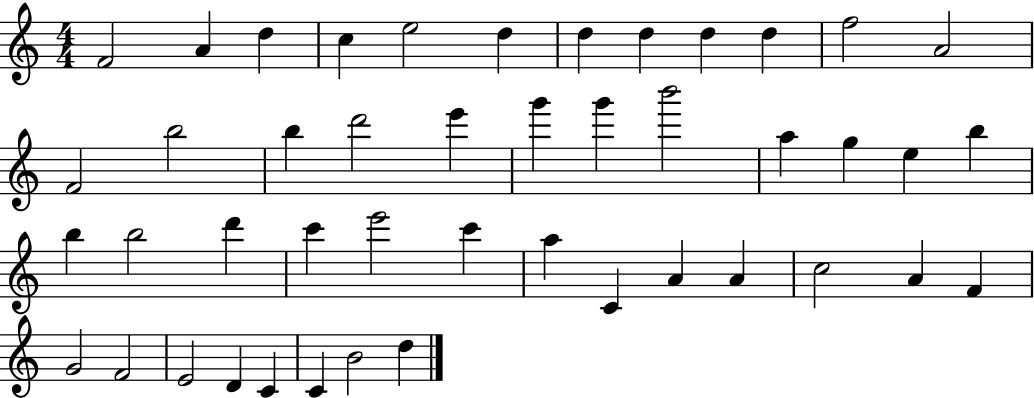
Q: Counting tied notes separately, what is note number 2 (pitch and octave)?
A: A4